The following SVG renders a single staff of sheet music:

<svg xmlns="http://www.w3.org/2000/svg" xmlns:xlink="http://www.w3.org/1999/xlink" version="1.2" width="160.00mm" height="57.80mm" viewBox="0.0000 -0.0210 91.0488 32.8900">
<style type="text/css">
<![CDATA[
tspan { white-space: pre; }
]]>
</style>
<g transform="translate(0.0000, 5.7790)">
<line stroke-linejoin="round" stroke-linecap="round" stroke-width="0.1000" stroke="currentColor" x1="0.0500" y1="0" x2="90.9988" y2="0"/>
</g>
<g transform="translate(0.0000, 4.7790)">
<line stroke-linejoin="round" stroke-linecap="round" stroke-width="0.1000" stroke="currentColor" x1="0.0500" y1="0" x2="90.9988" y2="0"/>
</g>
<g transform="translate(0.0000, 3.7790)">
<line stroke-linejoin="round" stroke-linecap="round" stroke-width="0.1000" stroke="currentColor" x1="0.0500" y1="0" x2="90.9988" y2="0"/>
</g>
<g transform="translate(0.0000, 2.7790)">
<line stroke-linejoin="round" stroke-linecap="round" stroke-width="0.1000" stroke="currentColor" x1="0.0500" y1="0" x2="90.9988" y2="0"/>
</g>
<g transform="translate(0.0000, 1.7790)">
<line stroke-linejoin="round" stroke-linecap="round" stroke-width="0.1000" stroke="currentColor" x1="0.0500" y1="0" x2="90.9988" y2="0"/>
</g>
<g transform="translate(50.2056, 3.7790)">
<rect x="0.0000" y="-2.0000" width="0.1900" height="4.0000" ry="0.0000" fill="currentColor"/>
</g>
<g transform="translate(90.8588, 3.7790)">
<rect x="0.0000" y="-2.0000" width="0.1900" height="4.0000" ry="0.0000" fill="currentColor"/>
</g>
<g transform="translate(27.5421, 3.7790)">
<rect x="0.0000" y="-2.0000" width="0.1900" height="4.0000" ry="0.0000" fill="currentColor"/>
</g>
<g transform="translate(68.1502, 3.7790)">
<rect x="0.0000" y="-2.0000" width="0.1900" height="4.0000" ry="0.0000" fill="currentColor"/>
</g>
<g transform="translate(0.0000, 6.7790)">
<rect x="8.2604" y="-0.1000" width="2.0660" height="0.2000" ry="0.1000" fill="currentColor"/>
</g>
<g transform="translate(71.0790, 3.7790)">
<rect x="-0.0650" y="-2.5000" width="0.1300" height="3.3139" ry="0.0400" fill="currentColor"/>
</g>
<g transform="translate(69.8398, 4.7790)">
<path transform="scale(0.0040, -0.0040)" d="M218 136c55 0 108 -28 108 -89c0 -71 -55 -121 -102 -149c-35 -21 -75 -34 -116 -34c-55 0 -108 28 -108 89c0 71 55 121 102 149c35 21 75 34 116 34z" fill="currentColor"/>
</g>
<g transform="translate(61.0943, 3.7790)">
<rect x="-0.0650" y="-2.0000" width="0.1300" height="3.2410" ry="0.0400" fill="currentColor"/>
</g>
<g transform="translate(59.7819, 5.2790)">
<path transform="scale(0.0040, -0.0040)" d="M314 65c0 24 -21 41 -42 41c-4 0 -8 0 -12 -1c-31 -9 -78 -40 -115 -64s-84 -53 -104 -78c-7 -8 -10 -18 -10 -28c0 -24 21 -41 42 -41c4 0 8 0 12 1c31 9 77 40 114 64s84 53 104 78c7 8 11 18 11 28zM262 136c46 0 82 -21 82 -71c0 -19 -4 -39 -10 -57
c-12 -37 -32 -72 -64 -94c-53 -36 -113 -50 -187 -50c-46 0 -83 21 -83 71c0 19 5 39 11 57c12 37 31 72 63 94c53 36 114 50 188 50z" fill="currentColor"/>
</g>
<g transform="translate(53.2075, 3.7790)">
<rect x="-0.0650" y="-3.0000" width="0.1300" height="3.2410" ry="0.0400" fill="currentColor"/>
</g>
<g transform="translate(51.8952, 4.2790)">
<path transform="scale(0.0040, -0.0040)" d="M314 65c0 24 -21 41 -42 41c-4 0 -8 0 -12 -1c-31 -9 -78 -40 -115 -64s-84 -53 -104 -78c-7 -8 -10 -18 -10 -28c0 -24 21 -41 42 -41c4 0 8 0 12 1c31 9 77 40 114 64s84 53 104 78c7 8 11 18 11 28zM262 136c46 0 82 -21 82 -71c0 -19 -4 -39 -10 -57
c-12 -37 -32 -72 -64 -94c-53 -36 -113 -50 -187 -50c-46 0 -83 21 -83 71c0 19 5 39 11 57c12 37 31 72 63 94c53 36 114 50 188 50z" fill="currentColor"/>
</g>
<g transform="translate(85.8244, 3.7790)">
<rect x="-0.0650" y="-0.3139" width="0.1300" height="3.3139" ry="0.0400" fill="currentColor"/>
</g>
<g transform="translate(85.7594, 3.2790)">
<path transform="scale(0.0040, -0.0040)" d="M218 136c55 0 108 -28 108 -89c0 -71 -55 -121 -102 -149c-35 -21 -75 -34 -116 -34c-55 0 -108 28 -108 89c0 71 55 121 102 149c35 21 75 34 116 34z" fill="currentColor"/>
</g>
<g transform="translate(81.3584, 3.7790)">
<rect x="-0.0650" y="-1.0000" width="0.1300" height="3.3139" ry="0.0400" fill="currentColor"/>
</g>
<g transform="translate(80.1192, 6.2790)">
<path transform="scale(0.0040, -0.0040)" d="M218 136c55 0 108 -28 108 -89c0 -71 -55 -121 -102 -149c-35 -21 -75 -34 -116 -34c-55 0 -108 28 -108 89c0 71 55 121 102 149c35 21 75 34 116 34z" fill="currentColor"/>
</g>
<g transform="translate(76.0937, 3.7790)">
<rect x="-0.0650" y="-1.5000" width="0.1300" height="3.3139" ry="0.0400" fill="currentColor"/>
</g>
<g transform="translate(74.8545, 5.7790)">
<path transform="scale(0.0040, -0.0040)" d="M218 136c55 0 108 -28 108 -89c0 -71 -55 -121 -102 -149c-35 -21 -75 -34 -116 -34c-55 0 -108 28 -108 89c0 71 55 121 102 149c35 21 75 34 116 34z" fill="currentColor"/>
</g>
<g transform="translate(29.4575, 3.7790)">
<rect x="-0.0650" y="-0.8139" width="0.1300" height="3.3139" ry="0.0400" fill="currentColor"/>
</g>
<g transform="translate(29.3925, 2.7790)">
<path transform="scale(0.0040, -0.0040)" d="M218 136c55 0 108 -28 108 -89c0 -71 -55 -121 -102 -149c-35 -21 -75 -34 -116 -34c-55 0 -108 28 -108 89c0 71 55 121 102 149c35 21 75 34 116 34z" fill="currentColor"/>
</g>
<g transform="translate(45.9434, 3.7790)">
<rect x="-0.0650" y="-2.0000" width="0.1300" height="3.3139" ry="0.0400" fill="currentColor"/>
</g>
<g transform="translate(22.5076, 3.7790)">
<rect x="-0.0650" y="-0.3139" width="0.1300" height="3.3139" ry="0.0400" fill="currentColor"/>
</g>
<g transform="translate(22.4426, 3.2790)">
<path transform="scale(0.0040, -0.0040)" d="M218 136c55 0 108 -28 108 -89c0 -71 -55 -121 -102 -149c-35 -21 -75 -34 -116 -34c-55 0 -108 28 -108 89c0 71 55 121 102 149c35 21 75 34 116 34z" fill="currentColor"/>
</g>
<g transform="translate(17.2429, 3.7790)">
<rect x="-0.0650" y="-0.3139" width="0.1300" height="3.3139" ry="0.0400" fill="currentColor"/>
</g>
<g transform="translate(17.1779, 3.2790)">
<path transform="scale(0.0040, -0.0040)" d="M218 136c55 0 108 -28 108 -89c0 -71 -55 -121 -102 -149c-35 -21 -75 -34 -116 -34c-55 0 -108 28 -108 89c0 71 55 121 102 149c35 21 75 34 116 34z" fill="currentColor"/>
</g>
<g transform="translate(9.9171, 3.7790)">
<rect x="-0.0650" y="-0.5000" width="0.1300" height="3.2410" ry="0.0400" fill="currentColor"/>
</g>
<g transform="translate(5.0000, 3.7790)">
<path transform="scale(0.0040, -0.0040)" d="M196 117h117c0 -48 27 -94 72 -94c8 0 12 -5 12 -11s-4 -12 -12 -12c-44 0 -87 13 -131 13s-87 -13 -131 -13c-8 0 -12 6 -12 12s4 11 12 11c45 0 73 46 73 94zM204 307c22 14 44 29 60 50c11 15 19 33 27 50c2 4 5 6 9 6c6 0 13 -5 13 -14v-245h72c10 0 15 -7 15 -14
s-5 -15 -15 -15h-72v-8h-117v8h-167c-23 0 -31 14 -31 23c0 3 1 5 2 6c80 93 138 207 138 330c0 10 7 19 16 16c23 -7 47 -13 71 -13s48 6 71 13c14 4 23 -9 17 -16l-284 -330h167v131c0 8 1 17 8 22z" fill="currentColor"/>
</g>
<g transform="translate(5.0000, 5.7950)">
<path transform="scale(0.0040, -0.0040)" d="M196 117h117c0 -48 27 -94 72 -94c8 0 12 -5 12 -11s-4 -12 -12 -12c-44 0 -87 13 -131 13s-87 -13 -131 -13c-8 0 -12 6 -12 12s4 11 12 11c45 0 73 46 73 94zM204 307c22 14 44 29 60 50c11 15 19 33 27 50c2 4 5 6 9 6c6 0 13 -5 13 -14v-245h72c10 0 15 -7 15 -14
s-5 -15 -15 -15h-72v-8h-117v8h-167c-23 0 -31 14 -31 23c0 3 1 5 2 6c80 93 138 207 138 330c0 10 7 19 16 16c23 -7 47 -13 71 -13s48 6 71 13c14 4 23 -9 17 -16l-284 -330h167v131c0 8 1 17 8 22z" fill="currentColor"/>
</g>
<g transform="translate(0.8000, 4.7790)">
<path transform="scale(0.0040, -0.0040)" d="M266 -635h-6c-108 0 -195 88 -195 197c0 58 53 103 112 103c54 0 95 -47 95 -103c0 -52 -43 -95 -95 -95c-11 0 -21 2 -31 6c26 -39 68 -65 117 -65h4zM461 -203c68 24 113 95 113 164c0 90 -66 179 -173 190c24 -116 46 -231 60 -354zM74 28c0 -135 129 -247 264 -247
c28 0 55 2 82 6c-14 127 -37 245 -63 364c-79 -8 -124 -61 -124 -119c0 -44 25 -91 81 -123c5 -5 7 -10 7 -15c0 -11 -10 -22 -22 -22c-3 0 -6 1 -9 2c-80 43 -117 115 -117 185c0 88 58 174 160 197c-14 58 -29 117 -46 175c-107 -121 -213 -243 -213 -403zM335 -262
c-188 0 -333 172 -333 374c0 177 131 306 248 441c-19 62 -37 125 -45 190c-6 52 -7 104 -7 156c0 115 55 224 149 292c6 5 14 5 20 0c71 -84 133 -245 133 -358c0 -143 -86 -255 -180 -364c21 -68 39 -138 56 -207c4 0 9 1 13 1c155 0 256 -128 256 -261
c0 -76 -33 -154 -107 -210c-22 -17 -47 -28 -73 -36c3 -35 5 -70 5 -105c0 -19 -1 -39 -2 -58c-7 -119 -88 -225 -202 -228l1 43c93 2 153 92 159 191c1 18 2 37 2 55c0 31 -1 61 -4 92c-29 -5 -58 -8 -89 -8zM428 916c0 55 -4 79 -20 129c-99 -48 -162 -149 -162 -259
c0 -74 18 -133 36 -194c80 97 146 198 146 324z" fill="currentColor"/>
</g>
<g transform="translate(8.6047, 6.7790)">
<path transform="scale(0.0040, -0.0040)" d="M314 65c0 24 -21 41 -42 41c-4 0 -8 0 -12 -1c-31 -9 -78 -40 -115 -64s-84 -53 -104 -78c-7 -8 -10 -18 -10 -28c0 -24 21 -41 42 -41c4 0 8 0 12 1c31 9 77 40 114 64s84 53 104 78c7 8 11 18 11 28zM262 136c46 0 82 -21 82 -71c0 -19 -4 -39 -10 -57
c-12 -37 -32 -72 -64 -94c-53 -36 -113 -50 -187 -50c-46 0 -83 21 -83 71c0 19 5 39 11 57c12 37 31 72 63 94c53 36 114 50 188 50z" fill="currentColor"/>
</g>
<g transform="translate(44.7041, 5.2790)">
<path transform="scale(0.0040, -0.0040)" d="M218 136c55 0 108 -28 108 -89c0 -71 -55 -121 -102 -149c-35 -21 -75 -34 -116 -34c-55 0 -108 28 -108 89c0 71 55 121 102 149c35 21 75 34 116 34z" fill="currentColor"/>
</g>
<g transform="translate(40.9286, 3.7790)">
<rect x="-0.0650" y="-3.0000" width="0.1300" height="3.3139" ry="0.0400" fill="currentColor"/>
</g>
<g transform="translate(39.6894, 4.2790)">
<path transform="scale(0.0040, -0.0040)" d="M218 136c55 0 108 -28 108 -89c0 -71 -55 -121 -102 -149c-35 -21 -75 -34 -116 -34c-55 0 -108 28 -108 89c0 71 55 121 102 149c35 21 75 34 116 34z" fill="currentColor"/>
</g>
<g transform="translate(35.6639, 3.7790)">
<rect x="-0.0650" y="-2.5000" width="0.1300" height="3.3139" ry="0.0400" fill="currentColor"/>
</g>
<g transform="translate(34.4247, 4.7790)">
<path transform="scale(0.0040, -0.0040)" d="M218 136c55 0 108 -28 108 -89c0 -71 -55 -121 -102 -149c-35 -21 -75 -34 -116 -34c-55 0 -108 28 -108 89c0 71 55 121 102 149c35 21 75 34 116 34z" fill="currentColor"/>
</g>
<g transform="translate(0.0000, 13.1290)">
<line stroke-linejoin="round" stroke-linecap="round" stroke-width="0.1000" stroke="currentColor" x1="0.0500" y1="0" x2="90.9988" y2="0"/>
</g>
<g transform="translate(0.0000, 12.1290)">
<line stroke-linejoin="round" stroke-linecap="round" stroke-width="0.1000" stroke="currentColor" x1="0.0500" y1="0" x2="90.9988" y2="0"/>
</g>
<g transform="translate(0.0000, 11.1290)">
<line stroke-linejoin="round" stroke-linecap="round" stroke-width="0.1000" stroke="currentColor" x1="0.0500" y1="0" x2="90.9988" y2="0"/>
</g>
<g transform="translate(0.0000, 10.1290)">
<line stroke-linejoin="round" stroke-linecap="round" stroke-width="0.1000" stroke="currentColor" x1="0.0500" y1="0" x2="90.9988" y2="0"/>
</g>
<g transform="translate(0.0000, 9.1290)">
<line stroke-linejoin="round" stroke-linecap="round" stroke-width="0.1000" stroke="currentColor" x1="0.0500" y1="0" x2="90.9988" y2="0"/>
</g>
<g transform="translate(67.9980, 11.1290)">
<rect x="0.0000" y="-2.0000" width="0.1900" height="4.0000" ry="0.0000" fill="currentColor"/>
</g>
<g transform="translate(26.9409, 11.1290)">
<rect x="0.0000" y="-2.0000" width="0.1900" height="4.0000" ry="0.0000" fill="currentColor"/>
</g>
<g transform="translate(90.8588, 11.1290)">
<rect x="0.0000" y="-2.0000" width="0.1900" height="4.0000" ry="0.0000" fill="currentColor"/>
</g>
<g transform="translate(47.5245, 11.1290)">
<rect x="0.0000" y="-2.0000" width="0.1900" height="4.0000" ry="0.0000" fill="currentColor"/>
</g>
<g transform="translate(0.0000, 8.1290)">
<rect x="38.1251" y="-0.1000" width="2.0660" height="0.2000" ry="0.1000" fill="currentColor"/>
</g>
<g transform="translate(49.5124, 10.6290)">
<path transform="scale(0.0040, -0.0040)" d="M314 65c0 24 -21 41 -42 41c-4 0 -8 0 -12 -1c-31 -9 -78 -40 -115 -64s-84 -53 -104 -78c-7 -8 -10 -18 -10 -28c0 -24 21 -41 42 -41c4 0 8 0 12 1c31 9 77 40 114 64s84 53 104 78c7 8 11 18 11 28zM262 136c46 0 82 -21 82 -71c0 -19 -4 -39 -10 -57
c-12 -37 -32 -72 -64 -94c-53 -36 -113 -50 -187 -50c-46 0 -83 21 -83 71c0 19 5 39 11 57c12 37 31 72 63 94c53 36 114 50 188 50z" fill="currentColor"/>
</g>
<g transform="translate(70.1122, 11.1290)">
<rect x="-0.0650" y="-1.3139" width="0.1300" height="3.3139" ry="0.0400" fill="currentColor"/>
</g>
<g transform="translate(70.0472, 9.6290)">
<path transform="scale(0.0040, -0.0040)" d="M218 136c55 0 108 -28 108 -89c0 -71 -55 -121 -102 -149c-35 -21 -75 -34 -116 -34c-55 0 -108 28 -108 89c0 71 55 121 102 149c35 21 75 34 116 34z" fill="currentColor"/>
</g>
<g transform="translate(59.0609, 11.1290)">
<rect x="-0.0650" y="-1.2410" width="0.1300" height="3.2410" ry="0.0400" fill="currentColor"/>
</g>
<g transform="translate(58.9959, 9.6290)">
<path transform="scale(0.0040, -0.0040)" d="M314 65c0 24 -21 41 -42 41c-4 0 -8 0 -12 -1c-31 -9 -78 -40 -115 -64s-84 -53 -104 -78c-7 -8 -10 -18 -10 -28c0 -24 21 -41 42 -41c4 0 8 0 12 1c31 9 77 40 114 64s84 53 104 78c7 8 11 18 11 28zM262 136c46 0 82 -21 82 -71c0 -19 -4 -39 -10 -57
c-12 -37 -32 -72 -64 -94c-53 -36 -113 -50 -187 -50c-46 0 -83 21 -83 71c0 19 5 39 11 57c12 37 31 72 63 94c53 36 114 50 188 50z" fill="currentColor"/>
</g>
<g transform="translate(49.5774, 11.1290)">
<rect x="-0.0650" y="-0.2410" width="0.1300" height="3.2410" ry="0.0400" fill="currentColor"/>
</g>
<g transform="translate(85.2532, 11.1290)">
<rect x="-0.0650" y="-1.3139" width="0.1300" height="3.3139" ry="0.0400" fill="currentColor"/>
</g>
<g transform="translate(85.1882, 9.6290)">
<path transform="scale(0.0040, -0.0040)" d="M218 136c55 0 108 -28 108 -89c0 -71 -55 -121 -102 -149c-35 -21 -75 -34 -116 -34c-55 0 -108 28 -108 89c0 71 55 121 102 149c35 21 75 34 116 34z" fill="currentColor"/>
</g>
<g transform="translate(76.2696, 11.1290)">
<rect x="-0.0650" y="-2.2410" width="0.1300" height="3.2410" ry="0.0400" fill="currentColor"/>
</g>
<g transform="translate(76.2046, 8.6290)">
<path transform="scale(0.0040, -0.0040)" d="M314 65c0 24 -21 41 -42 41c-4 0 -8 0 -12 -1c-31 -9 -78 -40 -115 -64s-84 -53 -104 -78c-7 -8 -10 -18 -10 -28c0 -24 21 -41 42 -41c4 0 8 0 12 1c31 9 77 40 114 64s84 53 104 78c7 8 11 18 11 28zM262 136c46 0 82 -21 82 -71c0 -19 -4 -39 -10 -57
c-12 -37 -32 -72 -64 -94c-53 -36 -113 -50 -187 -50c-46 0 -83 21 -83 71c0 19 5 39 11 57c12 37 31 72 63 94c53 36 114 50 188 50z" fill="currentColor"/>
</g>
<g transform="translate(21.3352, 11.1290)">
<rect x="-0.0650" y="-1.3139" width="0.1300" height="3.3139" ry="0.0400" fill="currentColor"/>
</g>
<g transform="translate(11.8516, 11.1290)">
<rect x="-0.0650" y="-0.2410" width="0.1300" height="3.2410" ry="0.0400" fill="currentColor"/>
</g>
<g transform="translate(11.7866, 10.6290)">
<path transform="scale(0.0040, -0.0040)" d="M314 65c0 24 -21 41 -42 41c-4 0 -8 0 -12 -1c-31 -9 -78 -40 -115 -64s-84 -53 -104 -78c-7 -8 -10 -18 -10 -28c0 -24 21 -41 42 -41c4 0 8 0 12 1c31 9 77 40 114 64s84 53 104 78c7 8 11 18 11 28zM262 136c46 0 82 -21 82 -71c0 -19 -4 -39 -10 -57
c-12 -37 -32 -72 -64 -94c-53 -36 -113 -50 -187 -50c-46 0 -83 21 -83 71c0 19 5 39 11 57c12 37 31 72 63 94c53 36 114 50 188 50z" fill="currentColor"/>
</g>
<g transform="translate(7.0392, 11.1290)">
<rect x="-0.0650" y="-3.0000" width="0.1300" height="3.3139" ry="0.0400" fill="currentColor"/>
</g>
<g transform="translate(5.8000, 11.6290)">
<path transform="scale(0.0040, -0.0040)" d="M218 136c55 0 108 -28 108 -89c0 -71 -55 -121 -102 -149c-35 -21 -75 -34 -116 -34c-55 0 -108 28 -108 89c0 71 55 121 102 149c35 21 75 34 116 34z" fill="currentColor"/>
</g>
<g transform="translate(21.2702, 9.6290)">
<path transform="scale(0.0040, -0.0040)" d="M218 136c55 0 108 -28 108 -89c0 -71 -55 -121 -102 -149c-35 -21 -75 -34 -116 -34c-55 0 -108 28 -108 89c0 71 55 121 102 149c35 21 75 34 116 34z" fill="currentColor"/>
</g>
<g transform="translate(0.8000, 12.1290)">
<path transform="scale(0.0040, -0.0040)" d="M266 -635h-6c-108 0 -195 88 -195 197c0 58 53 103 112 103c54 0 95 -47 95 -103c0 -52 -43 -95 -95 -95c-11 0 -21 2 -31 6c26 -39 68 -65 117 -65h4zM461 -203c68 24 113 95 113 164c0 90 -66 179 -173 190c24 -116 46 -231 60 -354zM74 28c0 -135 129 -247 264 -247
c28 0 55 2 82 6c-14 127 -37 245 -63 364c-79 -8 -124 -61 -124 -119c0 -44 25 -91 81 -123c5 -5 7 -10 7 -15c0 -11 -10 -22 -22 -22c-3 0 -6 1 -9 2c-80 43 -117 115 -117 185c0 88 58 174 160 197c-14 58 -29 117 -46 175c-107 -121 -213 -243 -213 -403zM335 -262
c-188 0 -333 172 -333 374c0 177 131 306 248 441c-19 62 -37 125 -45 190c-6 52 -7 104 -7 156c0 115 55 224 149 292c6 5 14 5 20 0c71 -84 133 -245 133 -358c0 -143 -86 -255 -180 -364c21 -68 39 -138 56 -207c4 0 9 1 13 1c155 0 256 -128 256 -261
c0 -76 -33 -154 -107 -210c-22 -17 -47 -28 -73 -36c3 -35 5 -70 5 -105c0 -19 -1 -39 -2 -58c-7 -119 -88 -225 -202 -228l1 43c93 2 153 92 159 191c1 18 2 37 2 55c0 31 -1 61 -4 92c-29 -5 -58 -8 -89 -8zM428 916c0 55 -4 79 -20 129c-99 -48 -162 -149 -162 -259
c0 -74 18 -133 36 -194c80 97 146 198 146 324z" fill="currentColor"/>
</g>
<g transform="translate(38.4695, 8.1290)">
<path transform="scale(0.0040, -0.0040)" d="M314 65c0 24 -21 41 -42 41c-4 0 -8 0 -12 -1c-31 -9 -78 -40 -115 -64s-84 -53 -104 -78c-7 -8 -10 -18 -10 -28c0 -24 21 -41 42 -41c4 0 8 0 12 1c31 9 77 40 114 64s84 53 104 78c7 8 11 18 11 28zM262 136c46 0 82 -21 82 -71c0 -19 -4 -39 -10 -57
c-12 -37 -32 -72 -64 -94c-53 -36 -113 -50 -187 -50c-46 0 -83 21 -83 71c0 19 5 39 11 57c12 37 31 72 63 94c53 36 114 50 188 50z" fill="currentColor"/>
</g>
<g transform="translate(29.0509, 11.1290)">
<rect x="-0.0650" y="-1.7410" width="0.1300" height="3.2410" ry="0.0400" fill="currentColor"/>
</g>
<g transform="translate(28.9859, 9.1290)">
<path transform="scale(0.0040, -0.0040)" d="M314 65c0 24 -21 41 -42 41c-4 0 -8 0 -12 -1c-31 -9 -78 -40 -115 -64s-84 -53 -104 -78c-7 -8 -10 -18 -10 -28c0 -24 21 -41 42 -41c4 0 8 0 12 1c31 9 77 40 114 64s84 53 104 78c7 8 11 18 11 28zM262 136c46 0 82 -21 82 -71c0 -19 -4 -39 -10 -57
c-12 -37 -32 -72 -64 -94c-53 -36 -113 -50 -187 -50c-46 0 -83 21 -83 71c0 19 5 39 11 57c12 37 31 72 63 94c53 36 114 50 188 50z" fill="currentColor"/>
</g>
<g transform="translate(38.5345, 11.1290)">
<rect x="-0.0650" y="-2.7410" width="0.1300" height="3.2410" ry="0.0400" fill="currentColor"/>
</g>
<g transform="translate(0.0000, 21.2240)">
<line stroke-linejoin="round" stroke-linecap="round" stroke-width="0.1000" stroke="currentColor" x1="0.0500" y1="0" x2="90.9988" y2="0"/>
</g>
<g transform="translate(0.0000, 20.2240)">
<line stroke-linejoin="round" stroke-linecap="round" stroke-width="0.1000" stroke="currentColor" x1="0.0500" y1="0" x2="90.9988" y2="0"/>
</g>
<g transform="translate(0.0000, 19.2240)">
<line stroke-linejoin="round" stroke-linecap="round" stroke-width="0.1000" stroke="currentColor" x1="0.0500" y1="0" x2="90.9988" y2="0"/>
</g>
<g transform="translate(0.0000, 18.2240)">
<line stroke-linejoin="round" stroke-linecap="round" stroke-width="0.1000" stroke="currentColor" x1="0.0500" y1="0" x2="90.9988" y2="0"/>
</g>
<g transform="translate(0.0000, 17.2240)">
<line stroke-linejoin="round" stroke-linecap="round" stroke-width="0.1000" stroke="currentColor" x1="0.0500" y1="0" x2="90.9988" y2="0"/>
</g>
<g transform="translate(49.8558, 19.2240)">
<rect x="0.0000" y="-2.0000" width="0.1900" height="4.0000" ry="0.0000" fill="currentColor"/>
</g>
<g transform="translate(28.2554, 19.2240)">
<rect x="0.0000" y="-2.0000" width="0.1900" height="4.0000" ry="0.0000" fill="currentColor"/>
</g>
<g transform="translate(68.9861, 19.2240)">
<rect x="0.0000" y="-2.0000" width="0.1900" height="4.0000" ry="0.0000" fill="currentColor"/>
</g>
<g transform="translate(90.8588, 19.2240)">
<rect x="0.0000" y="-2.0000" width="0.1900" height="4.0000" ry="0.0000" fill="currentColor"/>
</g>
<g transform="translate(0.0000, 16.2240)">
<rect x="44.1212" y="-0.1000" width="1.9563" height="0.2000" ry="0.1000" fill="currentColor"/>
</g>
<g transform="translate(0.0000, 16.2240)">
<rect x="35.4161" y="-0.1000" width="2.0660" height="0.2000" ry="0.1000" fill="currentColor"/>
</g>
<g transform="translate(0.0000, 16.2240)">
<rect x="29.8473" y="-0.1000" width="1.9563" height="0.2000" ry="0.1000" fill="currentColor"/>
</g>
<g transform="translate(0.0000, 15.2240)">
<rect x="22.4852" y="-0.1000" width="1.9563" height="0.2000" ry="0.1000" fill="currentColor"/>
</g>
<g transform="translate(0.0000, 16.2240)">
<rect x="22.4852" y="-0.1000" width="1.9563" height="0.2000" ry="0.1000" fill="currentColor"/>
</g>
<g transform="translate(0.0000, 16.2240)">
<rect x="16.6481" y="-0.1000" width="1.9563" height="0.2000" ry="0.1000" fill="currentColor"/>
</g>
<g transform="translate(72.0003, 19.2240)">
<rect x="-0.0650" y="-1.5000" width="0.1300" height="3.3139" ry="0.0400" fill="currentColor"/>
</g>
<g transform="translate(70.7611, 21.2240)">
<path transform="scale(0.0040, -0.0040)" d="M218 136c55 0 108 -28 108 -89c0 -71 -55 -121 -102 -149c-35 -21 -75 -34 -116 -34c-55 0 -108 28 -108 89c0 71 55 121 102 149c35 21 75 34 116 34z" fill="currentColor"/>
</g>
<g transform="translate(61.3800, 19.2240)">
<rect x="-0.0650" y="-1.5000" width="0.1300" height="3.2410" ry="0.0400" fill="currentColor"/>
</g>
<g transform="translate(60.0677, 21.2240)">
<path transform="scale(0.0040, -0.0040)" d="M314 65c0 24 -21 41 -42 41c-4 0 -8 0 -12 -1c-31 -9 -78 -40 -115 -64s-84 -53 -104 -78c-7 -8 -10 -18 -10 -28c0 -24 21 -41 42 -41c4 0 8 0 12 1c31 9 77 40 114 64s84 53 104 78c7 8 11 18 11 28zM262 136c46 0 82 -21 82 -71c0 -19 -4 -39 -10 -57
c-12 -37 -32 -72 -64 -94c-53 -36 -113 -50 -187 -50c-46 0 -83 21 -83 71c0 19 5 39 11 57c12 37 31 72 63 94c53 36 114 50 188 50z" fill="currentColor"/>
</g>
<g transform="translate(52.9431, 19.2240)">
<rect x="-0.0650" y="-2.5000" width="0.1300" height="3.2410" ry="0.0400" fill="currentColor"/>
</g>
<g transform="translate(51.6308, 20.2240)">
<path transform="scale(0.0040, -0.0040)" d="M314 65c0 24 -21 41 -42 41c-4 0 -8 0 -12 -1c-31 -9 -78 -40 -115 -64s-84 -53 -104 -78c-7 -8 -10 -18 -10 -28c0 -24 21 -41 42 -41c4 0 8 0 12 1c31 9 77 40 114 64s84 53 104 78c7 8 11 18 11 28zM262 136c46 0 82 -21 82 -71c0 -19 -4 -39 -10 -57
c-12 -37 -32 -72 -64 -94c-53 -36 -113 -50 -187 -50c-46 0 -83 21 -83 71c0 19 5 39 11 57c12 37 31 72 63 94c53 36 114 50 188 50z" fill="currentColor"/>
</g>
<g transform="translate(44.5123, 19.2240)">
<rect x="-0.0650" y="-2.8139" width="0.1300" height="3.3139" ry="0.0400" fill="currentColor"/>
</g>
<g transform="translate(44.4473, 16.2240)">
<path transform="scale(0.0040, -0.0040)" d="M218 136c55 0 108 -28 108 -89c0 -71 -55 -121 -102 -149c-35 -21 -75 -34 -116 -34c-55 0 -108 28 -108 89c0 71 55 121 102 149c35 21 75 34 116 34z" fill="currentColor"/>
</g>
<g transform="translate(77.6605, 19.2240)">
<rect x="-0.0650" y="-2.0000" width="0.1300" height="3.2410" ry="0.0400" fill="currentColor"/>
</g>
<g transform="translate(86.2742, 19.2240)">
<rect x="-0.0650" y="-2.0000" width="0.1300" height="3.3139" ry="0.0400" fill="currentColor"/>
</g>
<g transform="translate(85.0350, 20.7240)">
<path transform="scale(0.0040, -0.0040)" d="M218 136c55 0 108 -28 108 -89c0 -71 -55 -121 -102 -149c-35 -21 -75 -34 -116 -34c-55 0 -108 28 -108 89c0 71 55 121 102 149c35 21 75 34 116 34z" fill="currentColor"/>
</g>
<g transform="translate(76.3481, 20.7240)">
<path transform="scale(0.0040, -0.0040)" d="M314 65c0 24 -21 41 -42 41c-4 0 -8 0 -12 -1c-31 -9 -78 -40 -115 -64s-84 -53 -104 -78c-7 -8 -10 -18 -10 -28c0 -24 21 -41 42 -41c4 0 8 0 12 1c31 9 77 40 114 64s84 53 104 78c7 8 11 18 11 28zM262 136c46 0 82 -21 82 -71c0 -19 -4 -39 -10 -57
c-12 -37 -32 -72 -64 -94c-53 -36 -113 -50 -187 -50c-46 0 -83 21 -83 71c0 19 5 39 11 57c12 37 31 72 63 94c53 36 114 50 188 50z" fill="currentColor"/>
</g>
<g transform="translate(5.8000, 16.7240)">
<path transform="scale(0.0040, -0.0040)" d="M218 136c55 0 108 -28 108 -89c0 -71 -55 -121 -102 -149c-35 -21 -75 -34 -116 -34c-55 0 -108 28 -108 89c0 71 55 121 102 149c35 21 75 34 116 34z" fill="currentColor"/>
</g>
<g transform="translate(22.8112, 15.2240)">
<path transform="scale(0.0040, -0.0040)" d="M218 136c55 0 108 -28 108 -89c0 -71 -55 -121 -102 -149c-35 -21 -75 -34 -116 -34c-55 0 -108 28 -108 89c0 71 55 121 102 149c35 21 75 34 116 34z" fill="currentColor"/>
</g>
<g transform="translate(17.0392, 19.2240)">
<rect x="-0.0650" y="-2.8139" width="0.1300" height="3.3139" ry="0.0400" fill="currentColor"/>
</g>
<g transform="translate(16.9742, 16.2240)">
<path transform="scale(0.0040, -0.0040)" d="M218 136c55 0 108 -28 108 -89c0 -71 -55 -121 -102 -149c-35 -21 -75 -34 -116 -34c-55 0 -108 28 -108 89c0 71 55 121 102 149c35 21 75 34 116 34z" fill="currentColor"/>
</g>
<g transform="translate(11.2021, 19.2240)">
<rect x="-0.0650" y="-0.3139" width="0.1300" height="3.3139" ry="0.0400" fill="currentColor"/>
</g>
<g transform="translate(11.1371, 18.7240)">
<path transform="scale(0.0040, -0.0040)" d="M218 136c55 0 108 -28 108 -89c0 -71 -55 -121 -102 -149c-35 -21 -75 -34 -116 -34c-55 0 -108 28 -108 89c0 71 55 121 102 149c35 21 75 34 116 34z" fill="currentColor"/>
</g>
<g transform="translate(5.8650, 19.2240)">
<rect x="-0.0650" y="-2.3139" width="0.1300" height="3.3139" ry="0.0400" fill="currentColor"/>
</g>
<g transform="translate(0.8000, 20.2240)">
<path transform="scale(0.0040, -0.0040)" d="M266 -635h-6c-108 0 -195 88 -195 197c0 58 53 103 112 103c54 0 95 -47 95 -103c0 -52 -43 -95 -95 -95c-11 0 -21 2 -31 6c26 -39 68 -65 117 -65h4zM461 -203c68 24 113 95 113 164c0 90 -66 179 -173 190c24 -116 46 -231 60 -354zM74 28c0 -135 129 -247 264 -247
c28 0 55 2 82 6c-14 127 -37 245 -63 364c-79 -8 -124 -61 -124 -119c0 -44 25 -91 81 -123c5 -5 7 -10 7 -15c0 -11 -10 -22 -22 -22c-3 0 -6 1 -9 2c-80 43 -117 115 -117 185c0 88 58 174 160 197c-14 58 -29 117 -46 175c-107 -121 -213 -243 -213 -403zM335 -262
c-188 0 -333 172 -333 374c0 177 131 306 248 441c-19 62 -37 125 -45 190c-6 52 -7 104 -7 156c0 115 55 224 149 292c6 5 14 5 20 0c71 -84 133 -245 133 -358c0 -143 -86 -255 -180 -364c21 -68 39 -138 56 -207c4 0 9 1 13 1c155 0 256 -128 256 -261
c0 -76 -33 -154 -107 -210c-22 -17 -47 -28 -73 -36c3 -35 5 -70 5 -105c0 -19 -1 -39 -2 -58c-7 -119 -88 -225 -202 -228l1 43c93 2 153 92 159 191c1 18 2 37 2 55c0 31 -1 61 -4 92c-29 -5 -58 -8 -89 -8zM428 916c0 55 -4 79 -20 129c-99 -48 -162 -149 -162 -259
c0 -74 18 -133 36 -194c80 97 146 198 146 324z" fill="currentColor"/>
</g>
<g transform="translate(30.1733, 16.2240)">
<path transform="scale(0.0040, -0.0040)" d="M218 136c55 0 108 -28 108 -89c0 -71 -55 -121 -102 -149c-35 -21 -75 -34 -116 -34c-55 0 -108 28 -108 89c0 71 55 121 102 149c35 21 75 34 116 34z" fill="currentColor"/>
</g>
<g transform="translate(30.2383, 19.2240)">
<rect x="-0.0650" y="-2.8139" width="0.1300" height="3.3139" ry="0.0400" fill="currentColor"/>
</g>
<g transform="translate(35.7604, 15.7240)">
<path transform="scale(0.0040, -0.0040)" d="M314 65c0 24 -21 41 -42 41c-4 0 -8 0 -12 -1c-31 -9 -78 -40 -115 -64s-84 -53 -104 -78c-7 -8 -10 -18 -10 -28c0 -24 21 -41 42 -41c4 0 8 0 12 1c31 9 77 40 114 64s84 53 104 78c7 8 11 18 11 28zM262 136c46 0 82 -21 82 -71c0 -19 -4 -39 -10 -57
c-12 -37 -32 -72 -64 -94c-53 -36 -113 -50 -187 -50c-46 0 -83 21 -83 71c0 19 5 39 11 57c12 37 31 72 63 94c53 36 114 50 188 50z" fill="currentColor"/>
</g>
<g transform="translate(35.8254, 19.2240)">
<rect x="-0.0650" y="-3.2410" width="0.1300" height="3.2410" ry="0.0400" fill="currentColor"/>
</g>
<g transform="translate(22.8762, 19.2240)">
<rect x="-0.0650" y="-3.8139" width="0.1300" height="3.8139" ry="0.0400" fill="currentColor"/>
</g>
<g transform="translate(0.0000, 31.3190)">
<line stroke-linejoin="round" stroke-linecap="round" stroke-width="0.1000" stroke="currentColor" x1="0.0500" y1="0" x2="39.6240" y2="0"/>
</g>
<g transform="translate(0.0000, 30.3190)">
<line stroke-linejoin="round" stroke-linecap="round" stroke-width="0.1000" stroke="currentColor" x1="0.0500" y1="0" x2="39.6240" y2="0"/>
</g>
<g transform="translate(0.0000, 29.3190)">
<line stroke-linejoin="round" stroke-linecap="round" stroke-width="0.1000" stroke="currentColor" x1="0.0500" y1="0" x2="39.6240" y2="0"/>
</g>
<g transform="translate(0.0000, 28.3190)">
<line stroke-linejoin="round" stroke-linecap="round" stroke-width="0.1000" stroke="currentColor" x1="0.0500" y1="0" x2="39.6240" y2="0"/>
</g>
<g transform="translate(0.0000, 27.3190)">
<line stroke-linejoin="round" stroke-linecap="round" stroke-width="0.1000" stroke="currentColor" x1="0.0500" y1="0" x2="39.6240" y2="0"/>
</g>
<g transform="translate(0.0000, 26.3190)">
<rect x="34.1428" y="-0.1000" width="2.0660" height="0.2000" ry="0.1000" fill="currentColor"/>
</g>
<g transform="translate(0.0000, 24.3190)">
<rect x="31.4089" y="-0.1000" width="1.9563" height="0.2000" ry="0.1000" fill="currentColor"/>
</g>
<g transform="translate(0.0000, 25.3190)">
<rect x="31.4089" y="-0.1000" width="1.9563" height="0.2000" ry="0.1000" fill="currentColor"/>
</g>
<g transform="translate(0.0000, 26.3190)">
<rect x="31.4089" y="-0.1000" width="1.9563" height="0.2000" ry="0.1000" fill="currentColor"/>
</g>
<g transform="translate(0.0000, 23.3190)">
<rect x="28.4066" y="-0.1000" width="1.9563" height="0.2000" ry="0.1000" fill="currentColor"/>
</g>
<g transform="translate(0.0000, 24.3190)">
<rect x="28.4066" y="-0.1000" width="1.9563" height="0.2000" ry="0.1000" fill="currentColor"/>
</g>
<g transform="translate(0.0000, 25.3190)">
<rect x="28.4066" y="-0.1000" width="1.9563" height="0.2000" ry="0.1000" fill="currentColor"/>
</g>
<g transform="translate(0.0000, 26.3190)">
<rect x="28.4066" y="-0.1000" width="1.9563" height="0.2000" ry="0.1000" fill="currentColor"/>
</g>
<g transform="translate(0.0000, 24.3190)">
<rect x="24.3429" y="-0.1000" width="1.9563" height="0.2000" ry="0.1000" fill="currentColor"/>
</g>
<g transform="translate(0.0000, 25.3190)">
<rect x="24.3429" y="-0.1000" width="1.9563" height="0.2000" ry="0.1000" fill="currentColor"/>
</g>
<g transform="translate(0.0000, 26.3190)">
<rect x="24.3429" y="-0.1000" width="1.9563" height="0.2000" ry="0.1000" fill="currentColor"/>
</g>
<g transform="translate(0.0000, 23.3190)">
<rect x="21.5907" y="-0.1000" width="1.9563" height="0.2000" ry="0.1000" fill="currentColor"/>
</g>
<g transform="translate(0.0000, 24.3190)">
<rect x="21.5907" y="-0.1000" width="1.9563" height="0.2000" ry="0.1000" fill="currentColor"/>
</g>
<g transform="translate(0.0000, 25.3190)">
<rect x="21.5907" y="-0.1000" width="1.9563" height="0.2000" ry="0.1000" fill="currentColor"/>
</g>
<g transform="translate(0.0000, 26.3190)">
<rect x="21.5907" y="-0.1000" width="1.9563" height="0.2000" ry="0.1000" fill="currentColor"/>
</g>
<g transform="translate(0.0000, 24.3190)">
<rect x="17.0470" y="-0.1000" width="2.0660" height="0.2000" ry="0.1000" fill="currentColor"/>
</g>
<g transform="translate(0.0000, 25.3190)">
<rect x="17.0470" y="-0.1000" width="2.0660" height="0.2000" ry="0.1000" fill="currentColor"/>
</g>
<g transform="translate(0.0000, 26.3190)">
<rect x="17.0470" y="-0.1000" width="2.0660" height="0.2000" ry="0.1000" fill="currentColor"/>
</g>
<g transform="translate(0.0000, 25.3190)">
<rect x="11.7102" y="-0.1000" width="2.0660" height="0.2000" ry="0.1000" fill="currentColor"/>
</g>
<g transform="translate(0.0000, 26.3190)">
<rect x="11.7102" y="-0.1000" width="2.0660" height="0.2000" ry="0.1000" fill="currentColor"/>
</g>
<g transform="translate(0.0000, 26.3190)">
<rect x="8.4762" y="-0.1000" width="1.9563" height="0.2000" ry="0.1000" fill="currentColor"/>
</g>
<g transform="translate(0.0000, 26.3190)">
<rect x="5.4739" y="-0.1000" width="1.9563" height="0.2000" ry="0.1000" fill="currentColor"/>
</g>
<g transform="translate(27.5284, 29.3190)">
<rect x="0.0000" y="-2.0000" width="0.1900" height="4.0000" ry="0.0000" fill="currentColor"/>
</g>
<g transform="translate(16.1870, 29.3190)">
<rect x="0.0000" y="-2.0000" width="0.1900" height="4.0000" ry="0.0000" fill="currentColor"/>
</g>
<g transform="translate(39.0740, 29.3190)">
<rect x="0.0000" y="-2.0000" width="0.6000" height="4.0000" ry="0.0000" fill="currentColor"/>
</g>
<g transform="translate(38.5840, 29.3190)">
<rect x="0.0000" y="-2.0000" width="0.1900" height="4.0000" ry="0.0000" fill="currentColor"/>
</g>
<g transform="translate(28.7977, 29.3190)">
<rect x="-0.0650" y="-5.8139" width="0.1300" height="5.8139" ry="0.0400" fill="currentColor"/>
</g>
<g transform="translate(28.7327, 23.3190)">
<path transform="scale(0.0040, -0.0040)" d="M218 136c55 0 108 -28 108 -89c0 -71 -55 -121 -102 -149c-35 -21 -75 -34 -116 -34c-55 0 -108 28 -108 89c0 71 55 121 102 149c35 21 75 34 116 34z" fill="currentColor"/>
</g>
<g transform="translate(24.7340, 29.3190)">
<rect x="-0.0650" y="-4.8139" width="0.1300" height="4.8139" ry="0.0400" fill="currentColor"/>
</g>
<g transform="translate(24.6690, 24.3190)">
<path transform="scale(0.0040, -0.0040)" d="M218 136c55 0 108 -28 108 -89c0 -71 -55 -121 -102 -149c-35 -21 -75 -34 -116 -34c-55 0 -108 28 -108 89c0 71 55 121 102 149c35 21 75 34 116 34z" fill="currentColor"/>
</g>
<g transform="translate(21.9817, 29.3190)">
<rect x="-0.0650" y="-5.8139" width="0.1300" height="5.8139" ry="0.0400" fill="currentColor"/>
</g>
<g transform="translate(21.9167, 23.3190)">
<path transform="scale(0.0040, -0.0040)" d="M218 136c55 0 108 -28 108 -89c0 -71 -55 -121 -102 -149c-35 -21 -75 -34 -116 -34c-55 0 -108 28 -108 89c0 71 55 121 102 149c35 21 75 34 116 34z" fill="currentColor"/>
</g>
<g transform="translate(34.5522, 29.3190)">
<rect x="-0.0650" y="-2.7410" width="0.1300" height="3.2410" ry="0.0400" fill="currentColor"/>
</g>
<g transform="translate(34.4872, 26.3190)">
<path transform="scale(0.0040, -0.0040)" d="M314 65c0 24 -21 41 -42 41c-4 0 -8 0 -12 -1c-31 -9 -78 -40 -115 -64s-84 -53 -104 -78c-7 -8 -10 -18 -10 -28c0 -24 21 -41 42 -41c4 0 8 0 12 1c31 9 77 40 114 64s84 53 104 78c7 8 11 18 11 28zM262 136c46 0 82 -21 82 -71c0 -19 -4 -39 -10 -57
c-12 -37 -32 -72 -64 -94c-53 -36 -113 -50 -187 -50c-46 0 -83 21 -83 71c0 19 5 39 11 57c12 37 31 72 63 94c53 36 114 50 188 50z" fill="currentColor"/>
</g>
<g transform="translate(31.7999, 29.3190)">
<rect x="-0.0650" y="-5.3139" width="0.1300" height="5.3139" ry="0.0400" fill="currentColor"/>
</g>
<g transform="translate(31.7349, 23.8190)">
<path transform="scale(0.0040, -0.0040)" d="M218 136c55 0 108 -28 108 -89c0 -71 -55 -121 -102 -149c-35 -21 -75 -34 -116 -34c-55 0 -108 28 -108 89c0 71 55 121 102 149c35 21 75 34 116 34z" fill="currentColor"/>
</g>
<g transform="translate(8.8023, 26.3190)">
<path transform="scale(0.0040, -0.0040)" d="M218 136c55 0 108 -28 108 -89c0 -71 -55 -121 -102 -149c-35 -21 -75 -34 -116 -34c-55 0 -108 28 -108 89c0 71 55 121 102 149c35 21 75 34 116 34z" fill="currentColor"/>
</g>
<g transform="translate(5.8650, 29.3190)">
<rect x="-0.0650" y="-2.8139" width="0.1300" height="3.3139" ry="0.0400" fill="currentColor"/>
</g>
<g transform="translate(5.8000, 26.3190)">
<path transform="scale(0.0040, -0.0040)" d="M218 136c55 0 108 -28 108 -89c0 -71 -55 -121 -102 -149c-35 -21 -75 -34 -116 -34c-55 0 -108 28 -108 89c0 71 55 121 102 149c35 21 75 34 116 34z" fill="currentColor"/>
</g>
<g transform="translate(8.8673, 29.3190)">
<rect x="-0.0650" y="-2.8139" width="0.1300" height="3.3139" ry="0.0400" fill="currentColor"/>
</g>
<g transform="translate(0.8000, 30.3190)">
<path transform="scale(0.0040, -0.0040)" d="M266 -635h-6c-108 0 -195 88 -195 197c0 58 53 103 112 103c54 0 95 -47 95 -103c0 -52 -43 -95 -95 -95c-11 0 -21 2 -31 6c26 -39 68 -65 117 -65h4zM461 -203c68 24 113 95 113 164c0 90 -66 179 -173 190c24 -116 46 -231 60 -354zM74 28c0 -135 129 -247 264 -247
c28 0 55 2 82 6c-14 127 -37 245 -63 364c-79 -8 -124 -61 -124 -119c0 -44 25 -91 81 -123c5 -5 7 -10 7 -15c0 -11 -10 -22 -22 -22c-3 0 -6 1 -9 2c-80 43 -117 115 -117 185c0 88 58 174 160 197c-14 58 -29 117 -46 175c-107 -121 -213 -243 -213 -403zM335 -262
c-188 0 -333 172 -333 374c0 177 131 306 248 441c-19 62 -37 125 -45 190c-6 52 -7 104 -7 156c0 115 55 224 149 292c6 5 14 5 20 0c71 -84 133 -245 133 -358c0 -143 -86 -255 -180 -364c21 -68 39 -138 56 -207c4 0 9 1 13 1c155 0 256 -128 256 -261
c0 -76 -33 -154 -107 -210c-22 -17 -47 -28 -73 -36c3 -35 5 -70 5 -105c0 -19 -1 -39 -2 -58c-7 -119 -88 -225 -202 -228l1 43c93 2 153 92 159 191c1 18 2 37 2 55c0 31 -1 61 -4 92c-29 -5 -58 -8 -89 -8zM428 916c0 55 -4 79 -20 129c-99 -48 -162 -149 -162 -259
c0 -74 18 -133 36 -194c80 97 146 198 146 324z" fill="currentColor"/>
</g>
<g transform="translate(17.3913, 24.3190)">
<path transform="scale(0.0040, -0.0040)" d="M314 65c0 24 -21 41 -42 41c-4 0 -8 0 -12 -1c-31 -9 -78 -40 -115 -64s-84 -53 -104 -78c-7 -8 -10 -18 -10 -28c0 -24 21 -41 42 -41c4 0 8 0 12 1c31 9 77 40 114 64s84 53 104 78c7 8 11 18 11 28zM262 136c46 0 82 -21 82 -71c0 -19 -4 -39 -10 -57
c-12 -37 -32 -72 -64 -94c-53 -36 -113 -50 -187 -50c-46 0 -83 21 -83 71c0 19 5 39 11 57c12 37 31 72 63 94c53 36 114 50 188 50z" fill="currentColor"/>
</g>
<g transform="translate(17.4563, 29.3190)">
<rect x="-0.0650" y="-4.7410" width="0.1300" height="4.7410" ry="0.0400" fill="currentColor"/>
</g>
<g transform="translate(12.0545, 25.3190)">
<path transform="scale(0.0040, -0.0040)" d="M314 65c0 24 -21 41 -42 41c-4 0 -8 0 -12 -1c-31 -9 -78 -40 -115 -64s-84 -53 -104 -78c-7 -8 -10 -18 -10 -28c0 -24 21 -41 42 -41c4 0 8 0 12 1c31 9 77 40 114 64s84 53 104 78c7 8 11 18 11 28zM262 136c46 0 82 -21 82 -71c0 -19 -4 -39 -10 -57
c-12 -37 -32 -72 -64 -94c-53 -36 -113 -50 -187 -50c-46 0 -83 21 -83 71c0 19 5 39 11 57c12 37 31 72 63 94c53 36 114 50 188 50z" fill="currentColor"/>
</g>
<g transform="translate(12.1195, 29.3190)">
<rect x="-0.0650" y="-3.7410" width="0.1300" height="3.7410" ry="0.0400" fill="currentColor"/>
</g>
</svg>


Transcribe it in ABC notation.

X:1
T:
M:4/4
L:1/8
K:C
C4 c2 c2 | d2 G2 A2 F2 | A4 F4 | G2 E2 D2 c2 |
A2 c4 e2 | f4 a4 | c4 e4 | e2 g4 e2 |
g2 c2 a2 c'2 | a2 b4 a2 | G4 E4 | E2 F4 F2 |
a2 a2 c'4 | e'4 g'2 e'2 | g'2 f'2 a4 |]